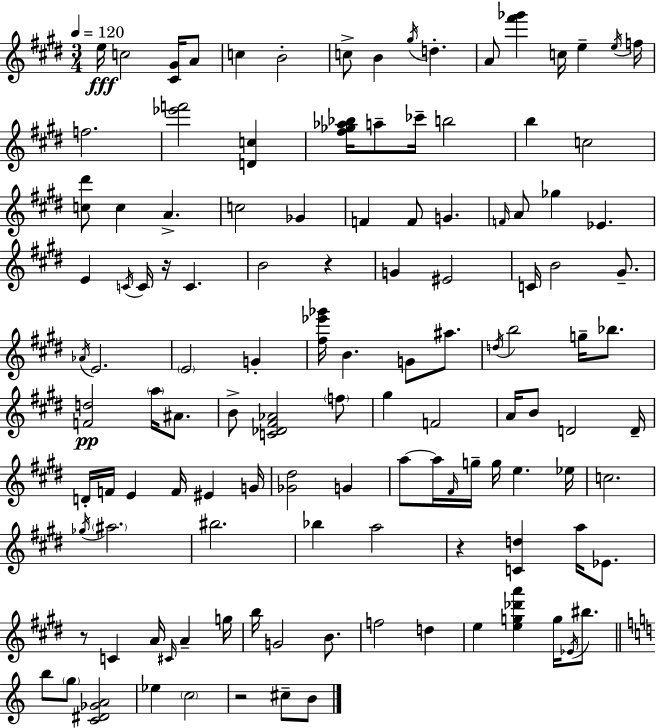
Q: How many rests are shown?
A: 5